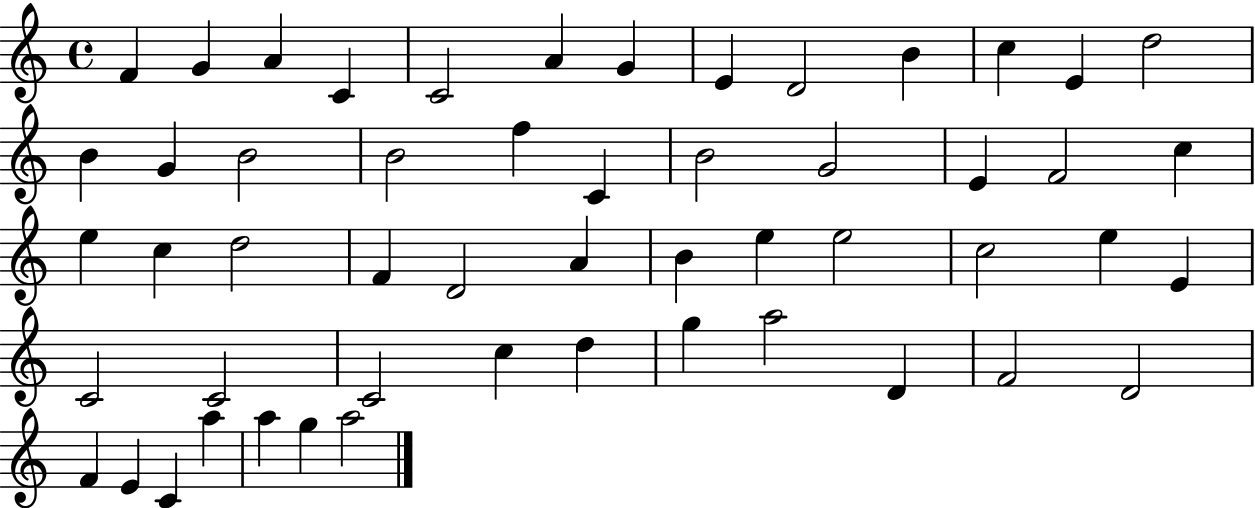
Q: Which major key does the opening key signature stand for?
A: C major